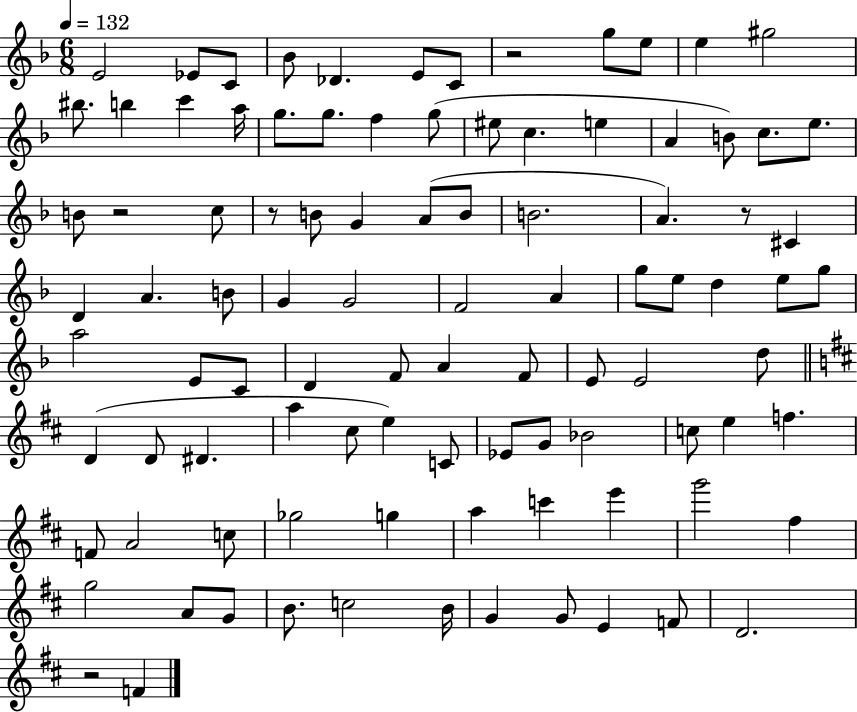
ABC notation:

X:1
T:
M:6/8
L:1/8
Q:1/4=132
K:F
E4 _E C | B _D3 E C | z4 g e | e2 ^g4 |
^b3/2 =b2 c'2 a/2 | g3/2 g3/2 f2 (g | ^e c3 =e2 | A2 =B) c3/2 e3/2 |
=B z4 c | z =B G2 (A =B | =B6 | A3) z ^C2 |
D2 A3 =B | G2 G4 | F4 A2 | g e d2 e g |
a4 E C | D2 F A2 F | E E4 d ||
K:D
(D2 D ^D3 | a2 c e2) =C | _E G _B4 | =c e2 =f3 |
=F A4 =c | _g4 =g2 | a2 =c'2 e'2 | g'4 f2 |
g4 A G | B3/2 =c4 B/2 | G2 G E2 =F | D6 |
z4 =F2 |]